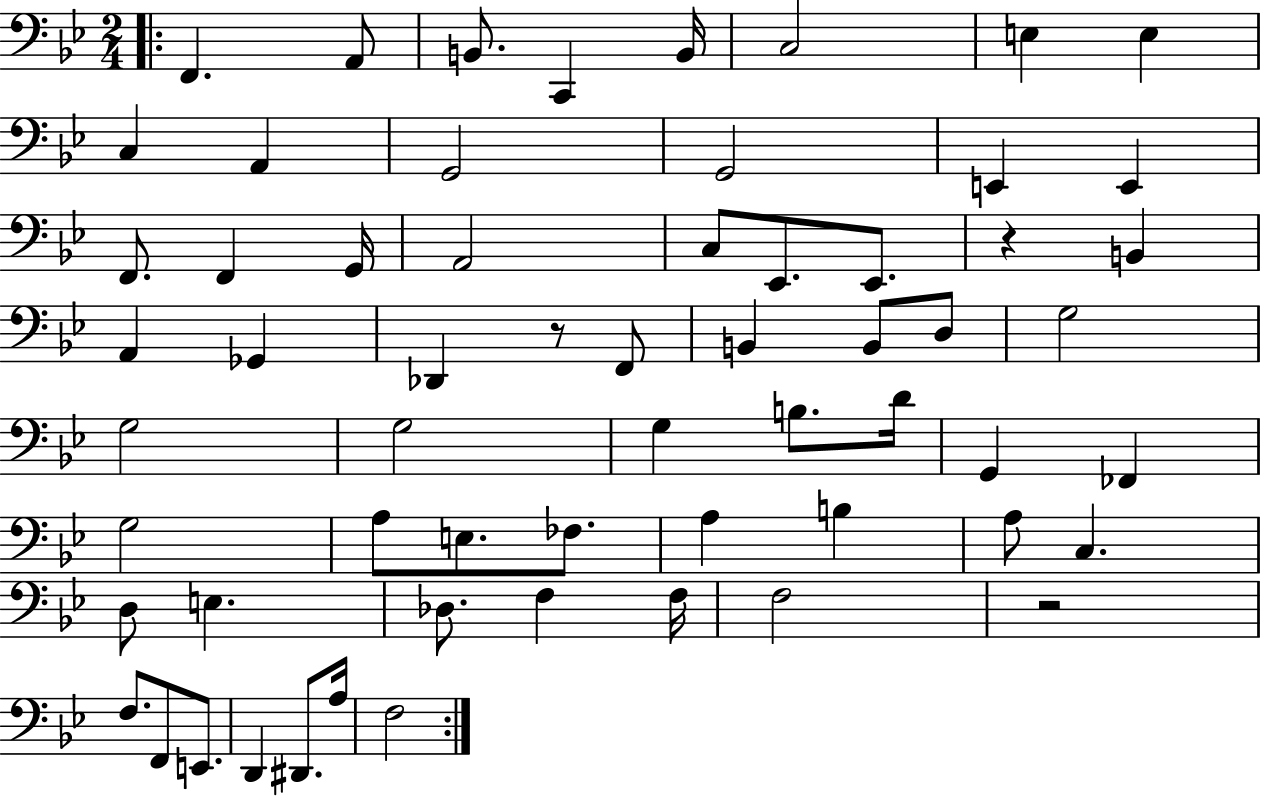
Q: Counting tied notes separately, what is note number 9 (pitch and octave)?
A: C3